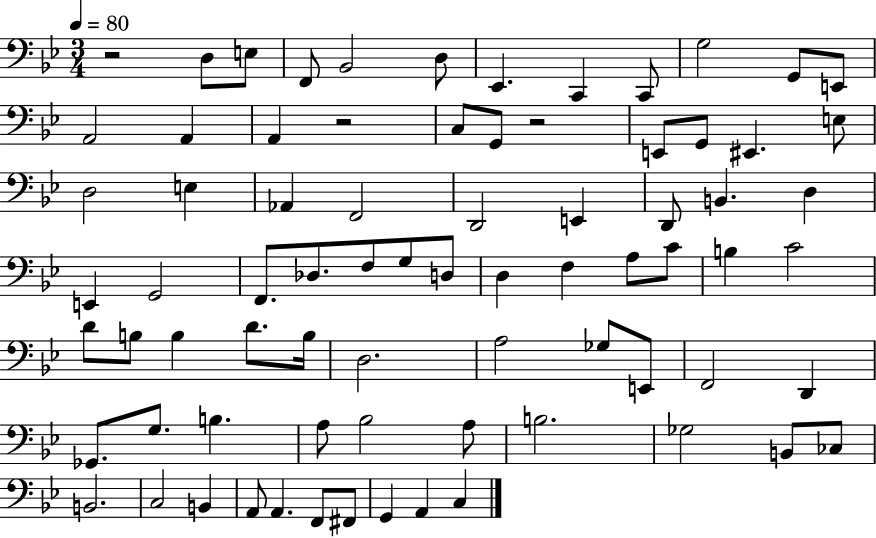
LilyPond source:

{
  \clef bass
  \numericTimeSignature
  \time 3/4
  \key bes \major
  \tempo 4 = 80
  r2 d8 e8 | f,8 bes,2 d8 | ees,4. c,4 c,8 | g2 g,8 e,8 | \break a,2 a,4 | a,4 r2 | c8 g,8 r2 | e,8 g,8 eis,4. e8 | \break d2 e4 | aes,4 f,2 | d,2 e,4 | d,8 b,4. d4 | \break e,4 g,2 | f,8. des8. f8 g8 d8 | d4 f4 a8 c'8 | b4 c'2 | \break d'8 b8 b4 d'8. b16 | d2. | a2 ges8 e,8 | f,2 d,4 | \break ges,8. g8. b4. | a8 bes2 a8 | b2. | ges2 b,8 ces8 | \break b,2. | c2 b,4 | a,8 a,4. f,8 fis,8 | g,4 a,4 c4 | \break \bar "|."
}